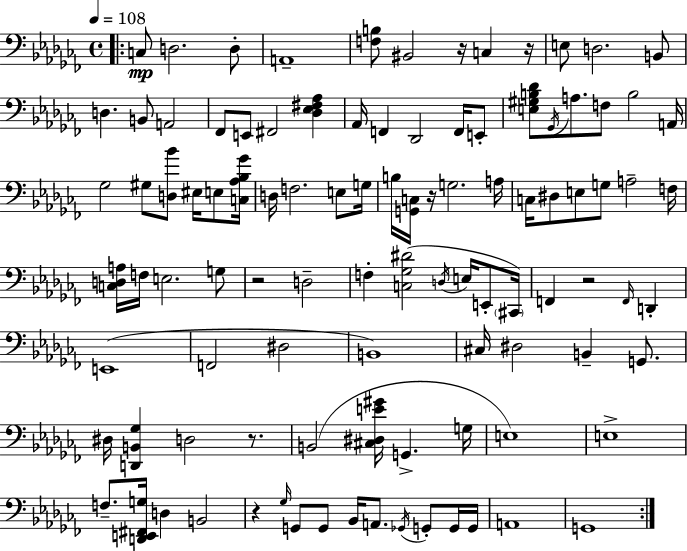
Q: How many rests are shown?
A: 7